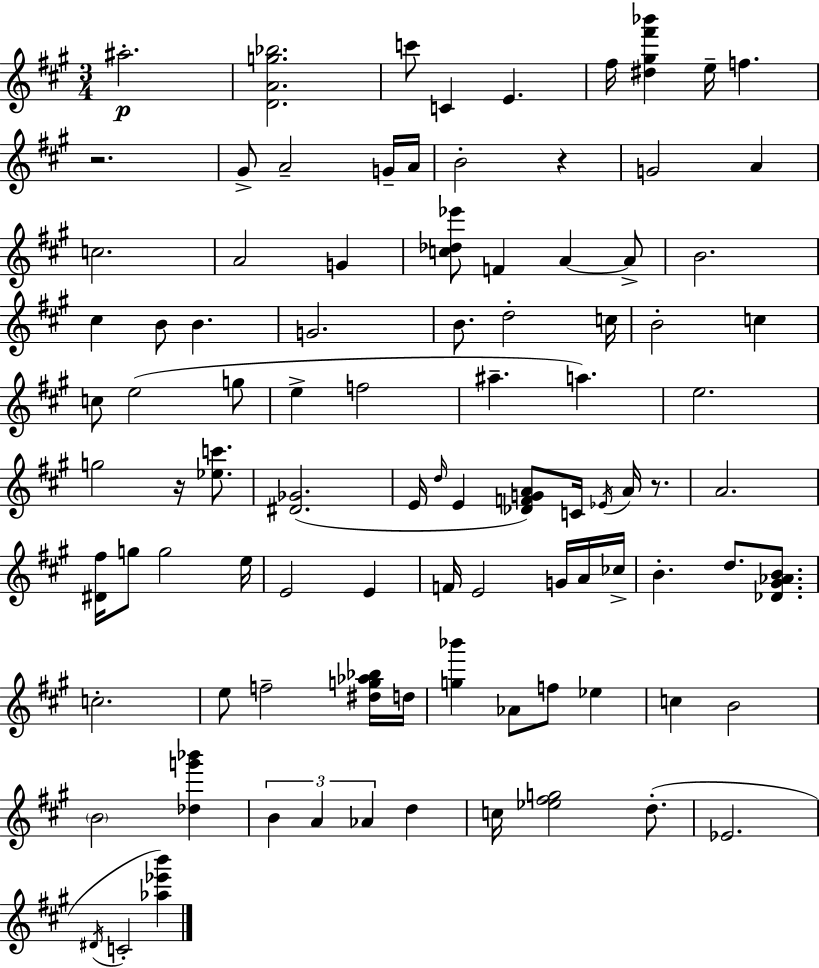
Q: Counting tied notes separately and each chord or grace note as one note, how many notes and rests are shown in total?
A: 94